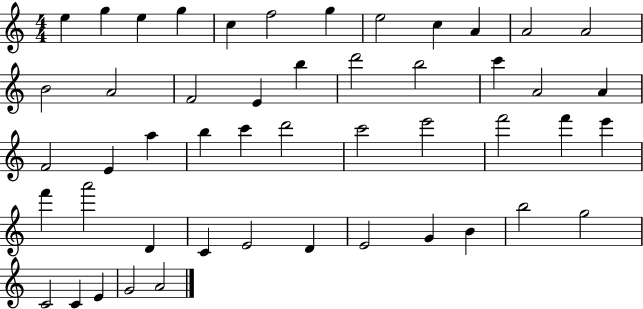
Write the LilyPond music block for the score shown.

{
  \clef treble
  \numericTimeSignature
  \time 4/4
  \key c \major
  e''4 g''4 e''4 g''4 | c''4 f''2 g''4 | e''2 c''4 a'4 | a'2 a'2 | \break b'2 a'2 | f'2 e'4 b''4 | d'''2 b''2 | c'''4 a'2 a'4 | \break f'2 e'4 a''4 | b''4 c'''4 d'''2 | c'''2 e'''2 | f'''2 f'''4 e'''4 | \break f'''4 a'''2 d'4 | c'4 e'2 d'4 | e'2 g'4 b'4 | b''2 g''2 | \break c'2 c'4 e'4 | g'2 a'2 | \bar "|."
}